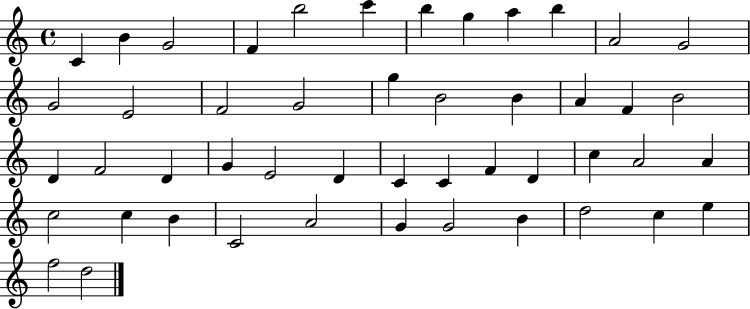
X:1
T:
M:C
L:1/8
K:C
C2 B2 G4 | F2 b4 c'2 | b2 g2 a2 b2 | A4 G4 |
G4 E4 | F4 G4 | g2 B4 B2 | A2 F2 B4 |
D2 F4 D2 | G2 E4 D2 | C2 C2 F2 D2 | c2 A4 A2 |
c4 c2 B2 | C4 A4 | G2 G4 B2 | d4 c2 e2 |
f4 d4 |]